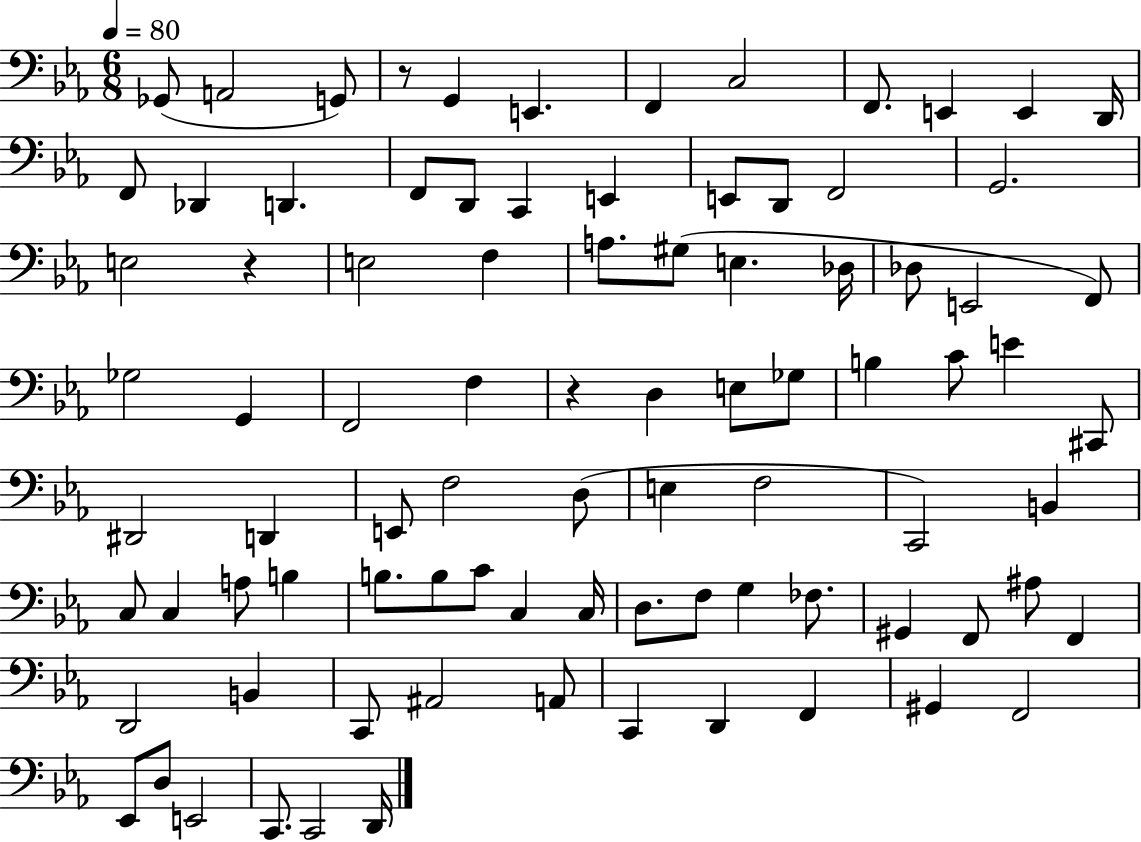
{
  \clef bass
  \numericTimeSignature
  \time 6/8
  \key ees \major
  \tempo 4 = 80
  ges,8( a,2 g,8) | r8 g,4 e,4. | f,4 c2 | f,8. e,4 e,4 d,16 | \break f,8 des,4 d,4. | f,8 d,8 c,4 e,4 | e,8 d,8 f,2 | g,2. | \break e2 r4 | e2 f4 | a8. gis8( e4. des16 | des8 e,2 f,8) | \break ges2 g,4 | f,2 f4 | r4 d4 e8 ges8 | b4 c'8 e'4 cis,8 | \break dis,2 d,4 | e,8 f2 d8( | e4 f2 | c,2) b,4 | \break c8 c4 a8 b4 | b8. b8 c'8 c4 c16 | d8. f8 g4 fes8. | gis,4 f,8 ais8 f,4 | \break d,2 b,4 | c,8 ais,2 a,8 | c,4 d,4 f,4 | gis,4 f,2 | \break ees,8 d8 e,2 | c,8. c,2 d,16 | \bar "|."
}